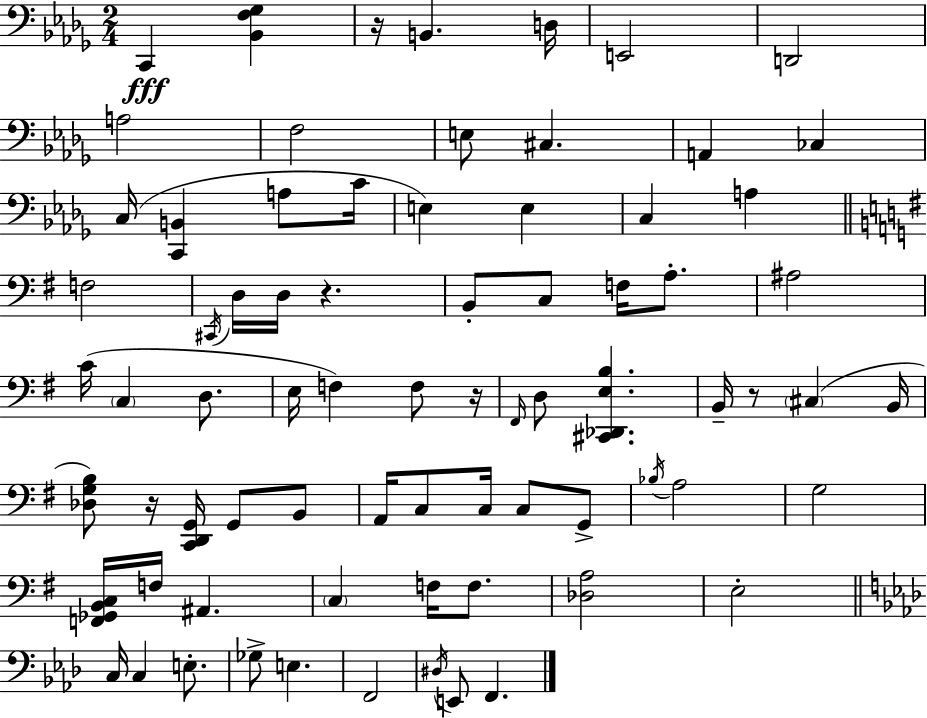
{
  \clef bass
  \numericTimeSignature
  \time 2/4
  \key bes \minor
  c,4\fff <bes, f ges>4 | r16 b,4. d16 | e,2 | d,2 | \break a2 | f2 | e8 cis4. | a,4 ces4 | \break c16( <c, b,>4 a8 c'16 | e4) e4 | c4 a4 | \bar "||" \break \key e \minor f2 | \acciaccatura { cis,16 } d16 d16 r4. | b,8-. c8 f16 a8.-. | ais2 | \break c'16( \parenthesize c4 d8. | e16 f4) f8 r16 | \grace { fis,16 } d8 <cis, des, e b>4. | b,16-- r8 \parenthesize cis4( b,16 | \break <des g b>8) r16 <c, d, g,>16 g,8 b,8 | a,16 c8 c16 c8 g,8-> | \acciaccatura { bes16 } a2 | g2 | \break <f, ges, b, c>16 f16 ais,4. | \parenthesize c4 f16 f8. | <des a>2 | e2-. | \break \bar "||" \break \key f \minor c16 c4 e8.-. | ges8-> e4. | f,2 | \acciaccatura { dis16 } e,8 f,4. | \break \bar "|."
}